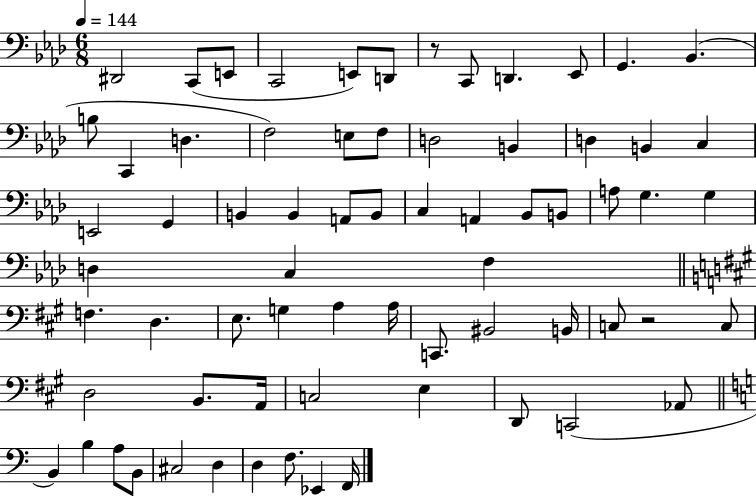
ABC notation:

X:1
T:
M:6/8
L:1/8
Q:1/4=144
K:Ab clef=bass
^D,,4 (C,, =E,, | C,,4 =E,,) =D,, | z C,, =D,,3 E,, | G,,3 (B,,3 |
=B, C,,2 =D,3 | F,4) =E, F, | =D,4 =B,,2 | =D,2 =B,,2 C,2 |
=E,,4 G,,2 | =B,,2 =B,,2 =A,, =B,, | C,2 =A,,2 B,, =B,, | =A, G,3 G,2 |
=D,2 C,2 F,2 ||
K:A clef=bass
=F,3 D,3 | E,3/2 =G,2 A,2 A,/2 | =C,,3/2 ^B,,4 =B,,/2 | =C, z4 =C, |
D,4 B,,3/2 A,,/2 | =C,4 E,2 | D,, (=C,,4 _A,, ||
K:C clef=bass
B,,2) B,2 A, B,, | ^C,4 D,2 | D,2 F,3/2 _E,,2 F,,/2 |]